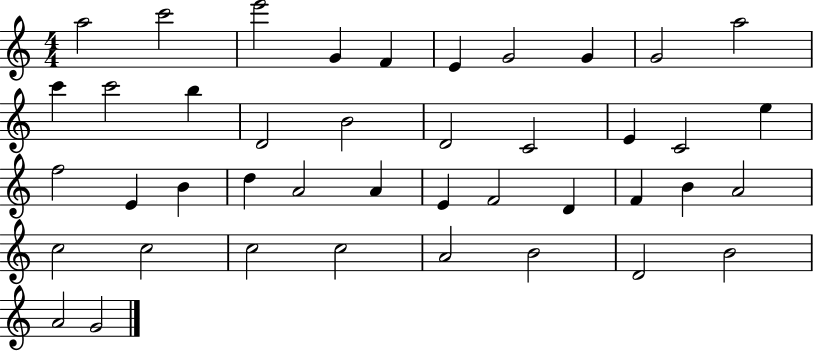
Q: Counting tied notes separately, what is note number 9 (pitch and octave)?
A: G4